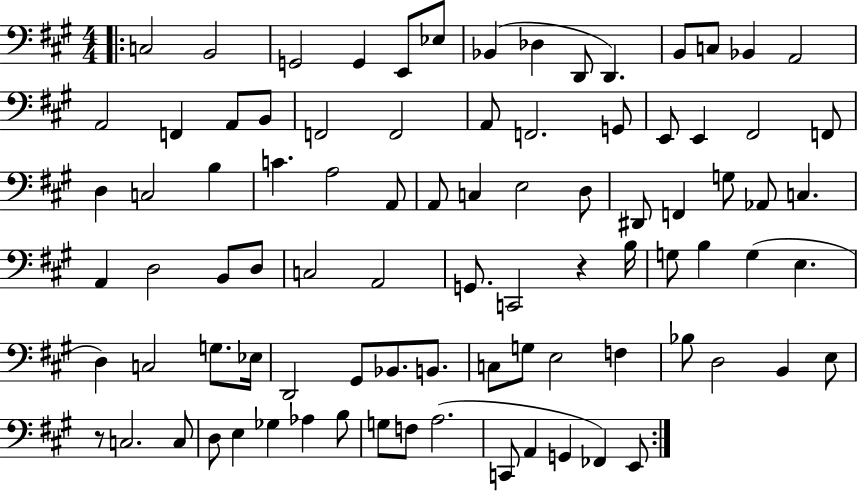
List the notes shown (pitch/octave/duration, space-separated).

C3/h B2/h G2/h G2/q E2/e Eb3/e Bb2/q Db3/q D2/e D2/q. B2/e C3/e Bb2/q A2/h A2/h F2/q A2/e B2/e F2/h F2/h A2/e F2/h. G2/e E2/e E2/q F#2/h F2/e D3/q C3/h B3/q C4/q. A3/h A2/e A2/e C3/q E3/h D3/e D#2/e F2/q G3/e Ab2/e C3/q. A2/q D3/h B2/e D3/e C3/h A2/h G2/e. C2/h R/q B3/s G3/e B3/q G3/q E3/q. D3/q C3/h G3/e. Eb3/s D2/h G#2/e Bb2/e. B2/e. C3/e G3/e E3/h F3/q Bb3/e D3/h B2/q E3/e R/e C3/h. C3/e D3/e E3/q Gb3/q Ab3/q B3/e G3/e F3/e A3/h. C2/e A2/q G2/q Fb2/q E2/e